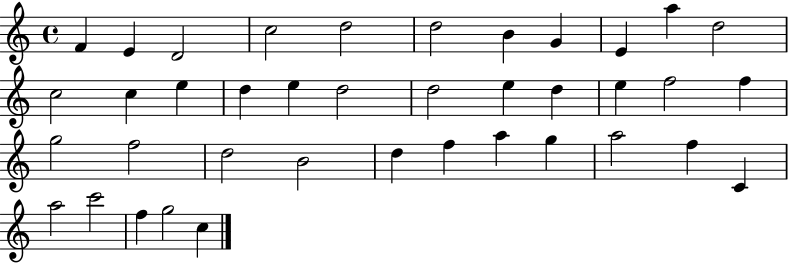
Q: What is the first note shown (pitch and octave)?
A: F4